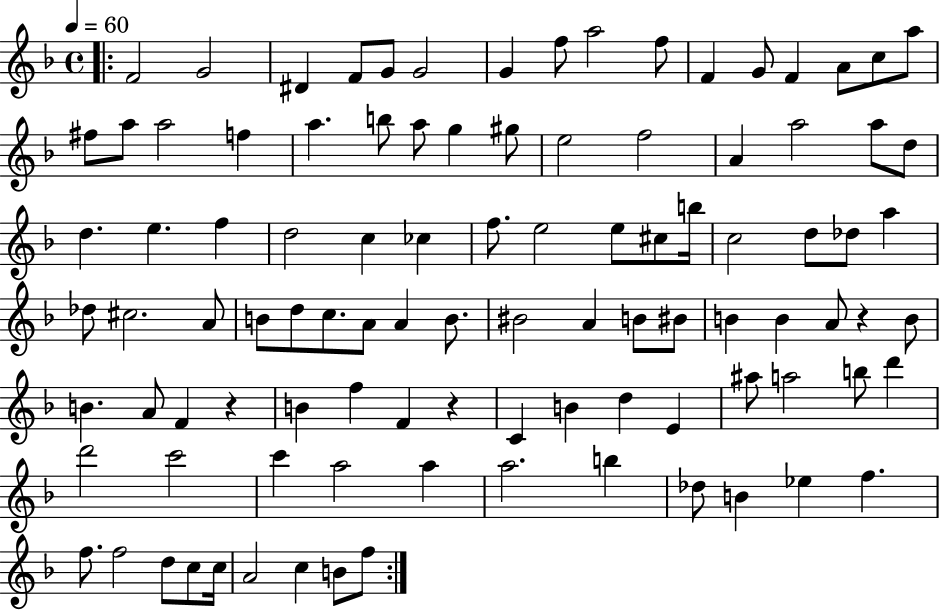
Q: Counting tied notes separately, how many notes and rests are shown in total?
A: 100